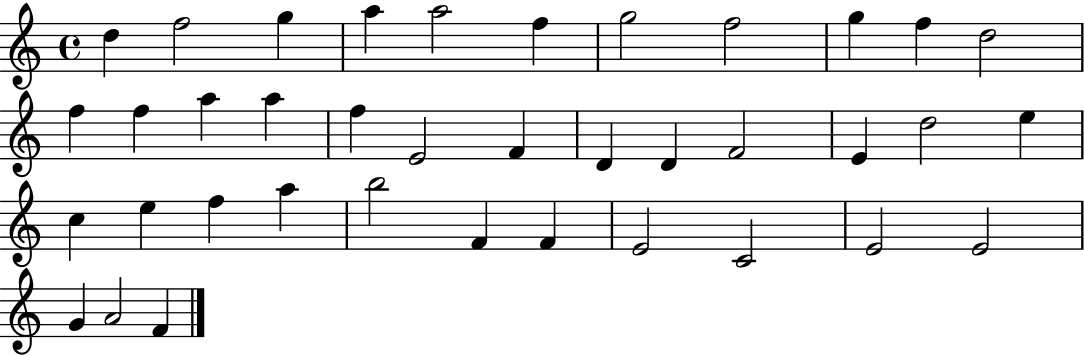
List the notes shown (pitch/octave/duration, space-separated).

D5/q F5/h G5/q A5/q A5/h F5/q G5/h F5/h G5/q F5/q D5/h F5/q F5/q A5/q A5/q F5/q E4/h F4/q D4/q D4/q F4/h E4/q D5/h E5/q C5/q E5/q F5/q A5/q B5/h F4/q F4/q E4/h C4/h E4/h E4/h G4/q A4/h F4/q